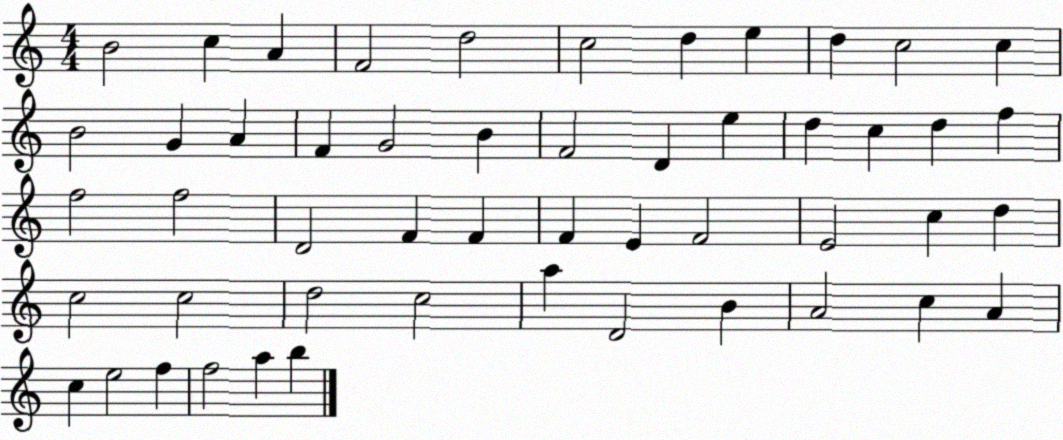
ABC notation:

X:1
T:
M:4/4
L:1/8
K:C
B4 c2 A2 | F4 d4 | c4 d2 e2 | d2 c4 c2 |
B4 G2 A2 | F2 G4 B2 | F4 D2 e2 | d2 c2 d2 f2 |
f4 f4 | D4 F2 F2 | F2 E2 F4 | E4 c2 d2 |
c4 c4 | d4 c4 | a2 D4 B2 | A4 c2 A2 |
c2 e4 f2 | f4 a2 b2 |]